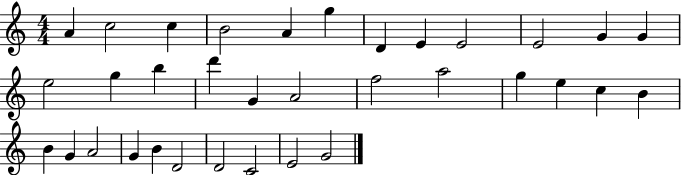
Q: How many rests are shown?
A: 0